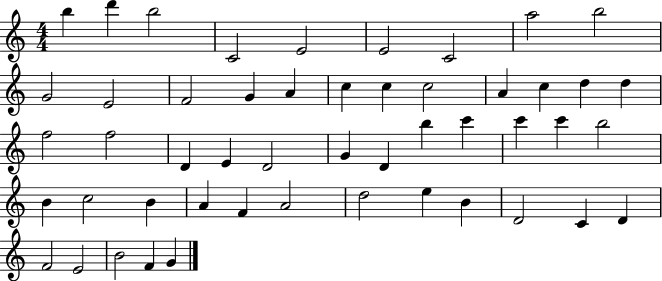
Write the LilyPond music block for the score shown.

{
  \clef treble
  \numericTimeSignature
  \time 4/4
  \key c \major
  b''4 d'''4 b''2 | c'2 e'2 | e'2 c'2 | a''2 b''2 | \break g'2 e'2 | f'2 g'4 a'4 | c''4 c''4 c''2 | a'4 c''4 d''4 d''4 | \break f''2 f''2 | d'4 e'4 d'2 | g'4 d'4 b''4 c'''4 | c'''4 c'''4 b''2 | \break b'4 c''2 b'4 | a'4 f'4 a'2 | d''2 e''4 b'4 | d'2 c'4 d'4 | \break f'2 e'2 | b'2 f'4 g'4 | \bar "|."
}